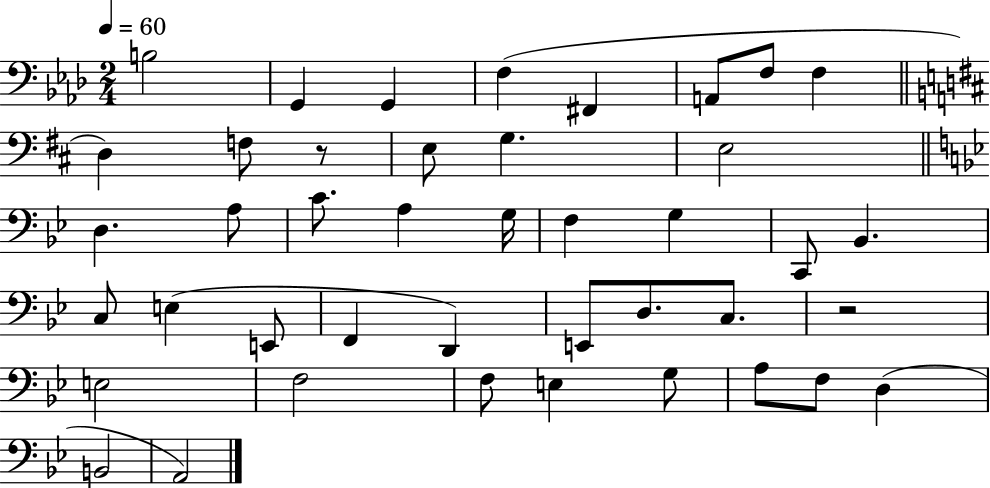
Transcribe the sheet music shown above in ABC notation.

X:1
T:
M:2/4
L:1/8
Q:1/4=60
K:Ab clef=bass
=B,4 | G,,2 G,,2 | (F,2 ^F,,2 | =A,, F, F,2 ||
K:Bm clef=bass
D,2) =F, z | E, G,3 | E,4 ||
K:Bb clef=bass
D,3 A, | C3/2 A,2 G,/2 | F,2 G,2 | C,, B,,3 |
C, (=E,2 =E,, | F,,2 D,,2) | =E,, D,3/2 C,3/2 | z4 |
=E,4 | F,4 | F, =E,2 G, | A, F, (D,2 |
=B,,4 | A,,4) |]